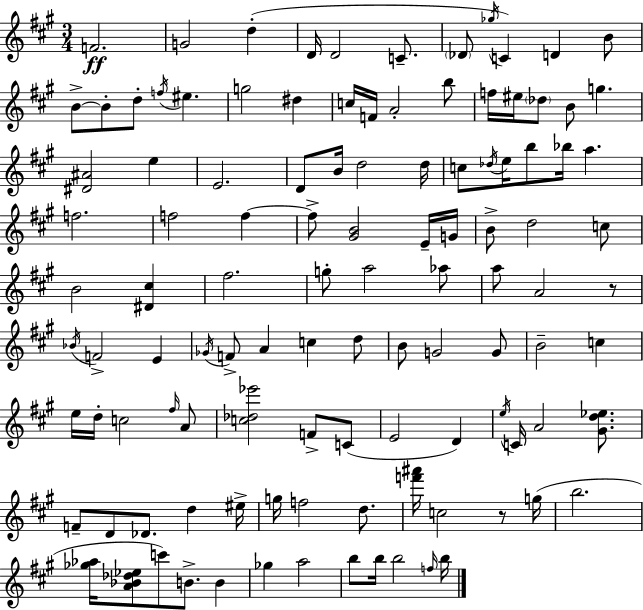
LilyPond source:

{
  \clef treble
  \numericTimeSignature
  \time 3/4
  \key a \major
  f'2.\ff | g'2 d''4-.( | d'16 d'2 c'8.-- | \parenthesize des'8 \acciaccatura { ges''16 }) c'4 d'4 b'8 | \break b'8->~ b'8-. d''8-. \acciaccatura { f''16 } eis''4. | g''2 dis''4 | c''16 f'16 a'2-. b''8 | f''16 eis''16 \parenthesize des''8 b'8 g''4. | \break <dis' ais'>2 e''4 | e'2. | d'8 b'16 d''2 d''16 | c''8 \acciaccatura { des''16 } e''16 b''8 bes''16 a''4. | \break f''2. | f''2 f''4~ | f''8-> <gis' b'>2 e'16-- g'16 | b'8-> d''2 c''8 | \break b'2 <dis' cis''>4 | fis''2. | g''8-. a''2 aes''8 | a''8 a'2 r8 | \break \acciaccatura { bes'16 } f'2-> e'4 | \acciaccatura { ges'16 } f'8-> a'4 c''4 d''8 | b'8 g'2 g'8 | b'2-- c''4 | \break e''16 d''16-. c''2 \grace { fis''16 } a'8 | <c'' des'' ees'''>2 f'8-> c'8( | e'2 d'4) | \acciaccatura { e''16 } c'16 a'2 <gis' d'' ees''>8. | \break f'8-- d'8 des'8. d''4 eis''16-> | g''16 f''2 d''8. | <f''' ais'''>16 c''2 r8 g''16( | b''2. | \break <ges'' aes''>16 <a' bes' des'' ees''>8 c'''8) b'8.-> b'4 | ges''4 a''2 | b''8 b''16 b''2 \grace { f''16 } b''16 | \bar "|."
}